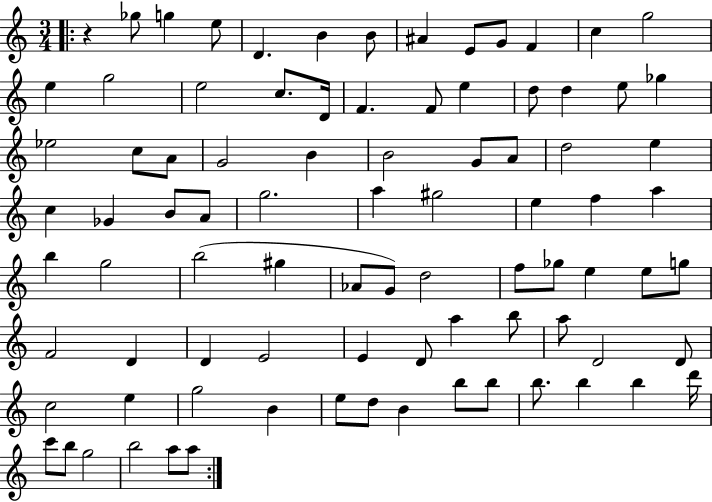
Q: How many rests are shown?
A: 1